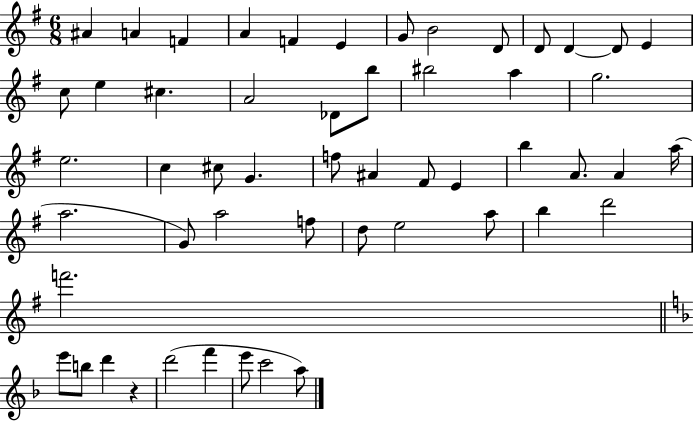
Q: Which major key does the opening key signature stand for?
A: G major